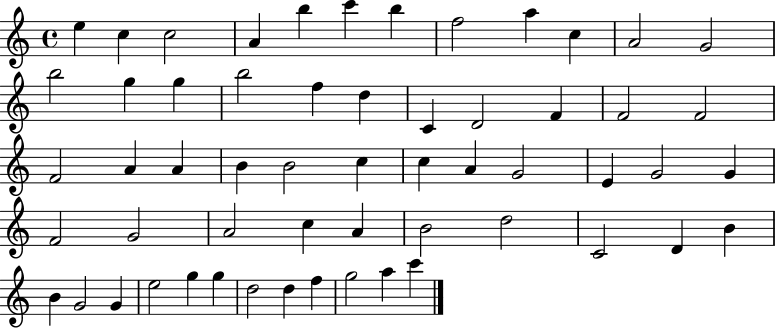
X:1
T:
M:C
L:1/8
K:C
e2 c2 c4 | A2 b2 c'2 b2 | f4 a2 c2 | A4 G4 |
b4 g2 g2 | b4 f2 d2 | C2 D4 F2 | F4 F4 |
F4 A2 A2 | B2 B4 c2 | c2 A2 G4 | E2 G4 G2 |
F4 G4 | A4 c2 A2 | B4 d4 | C4 D2 B2 |
B2 G4 G2 | e4 g2 g2 | d4 d2 f2 | g4 a2 c'2 |]